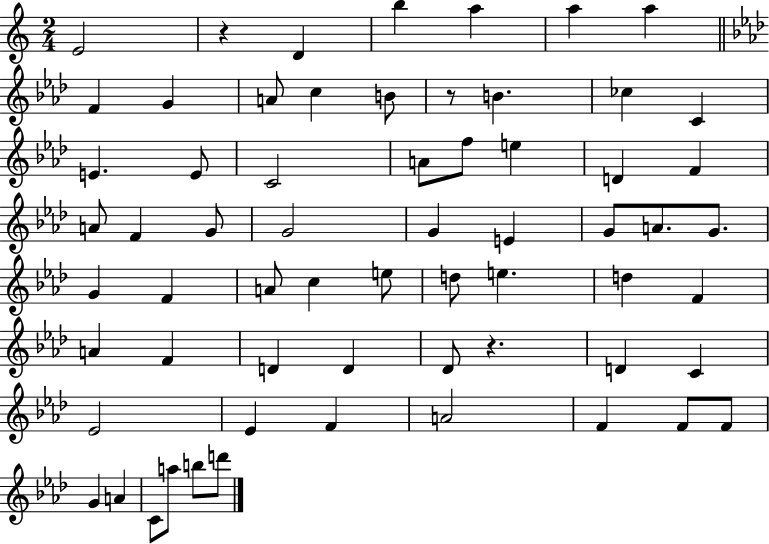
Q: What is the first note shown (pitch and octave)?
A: E4